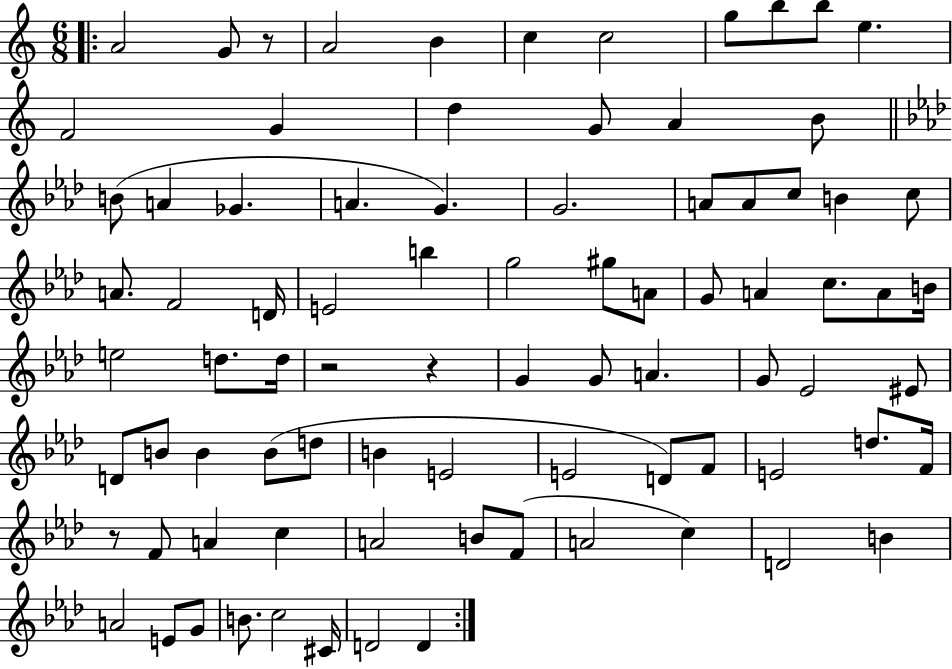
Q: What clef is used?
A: treble